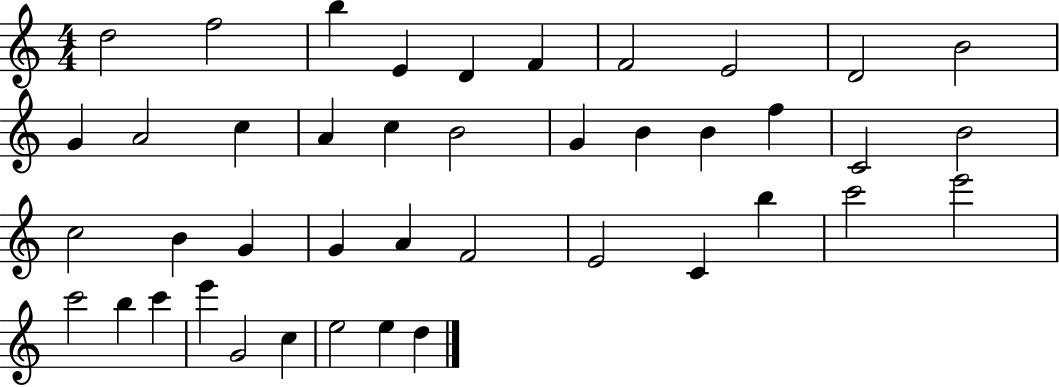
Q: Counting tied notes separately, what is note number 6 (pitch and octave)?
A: F4